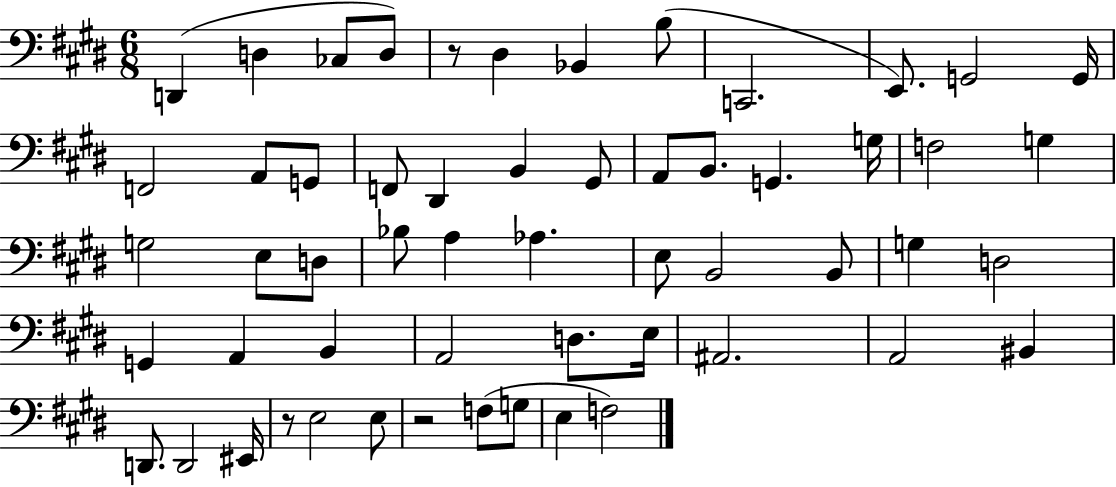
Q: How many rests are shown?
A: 3